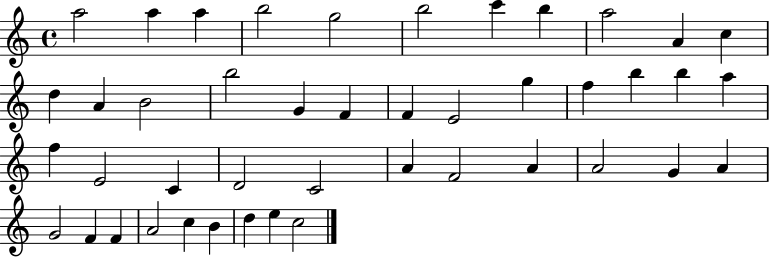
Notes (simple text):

A5/h A5/q A5/q B5/h G5/h B5/h C6/q B5/q A5/h A4/q C5/q D5/q A4/q B4/h B5/h G4/q F4/q F4/q E4/h G5/q F5/q B5/q B5/q A5/q F5/q E4/h C4/q D4/h C4/h A4/q F4/h A4/q A4/h G4/q A4/q G4/h F4/q F4/q A4/h C5/q B4/q D5/q E5/q C5/h